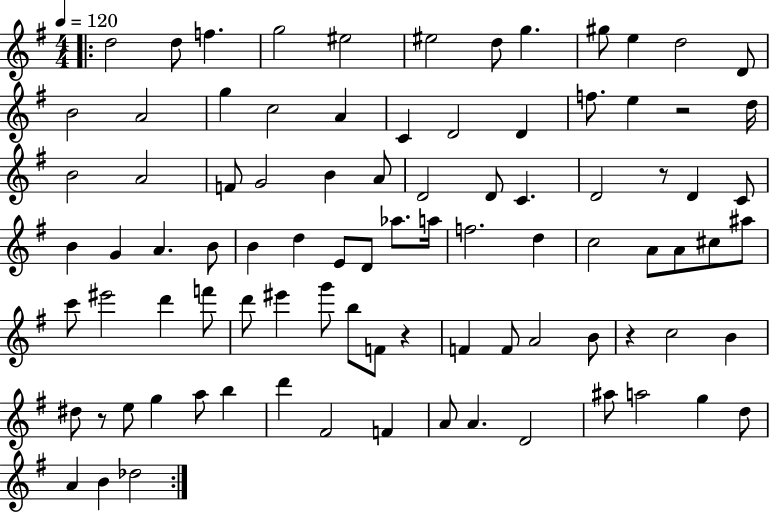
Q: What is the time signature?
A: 4/4